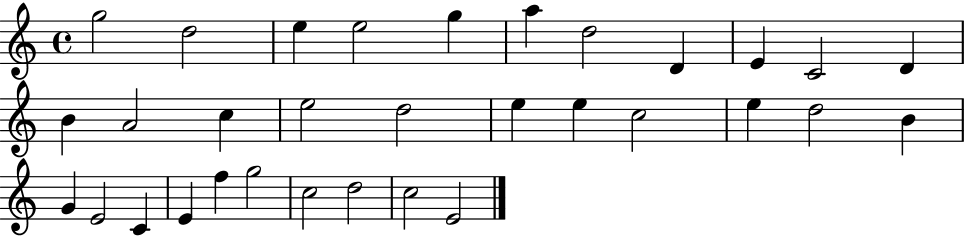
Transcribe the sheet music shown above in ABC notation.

X:1
T:
M:C
L:1/8
K:C
g4 d4 | e2 e4 g2 | a2 d4 D2 | E2 C4 D2 |
B2 A4 c2 | e4 d4 | e2 e2 c4 | e2 d4 B2 |
G2 E4 C2 | E2 f2 g4 | c4 d4 | c4 E4 |]